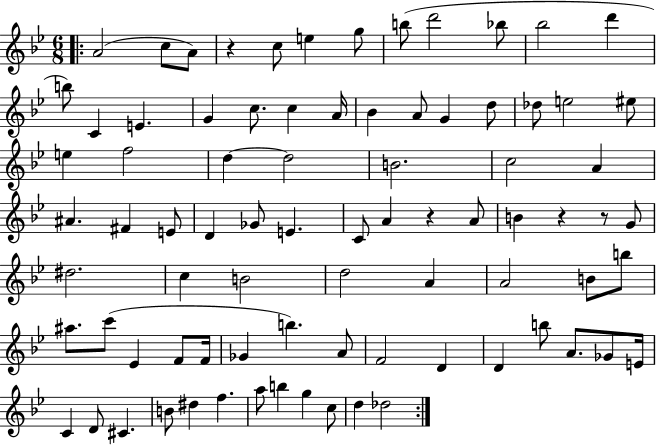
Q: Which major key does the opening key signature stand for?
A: Bb major